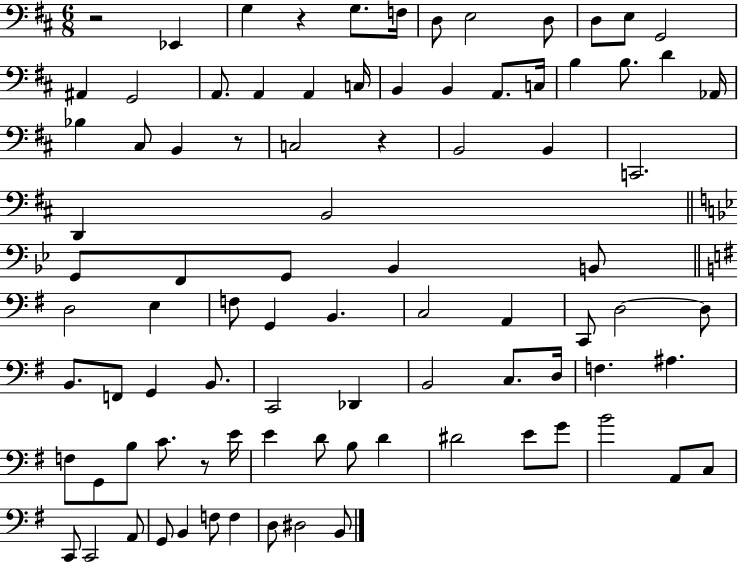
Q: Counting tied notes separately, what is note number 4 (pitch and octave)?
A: F3